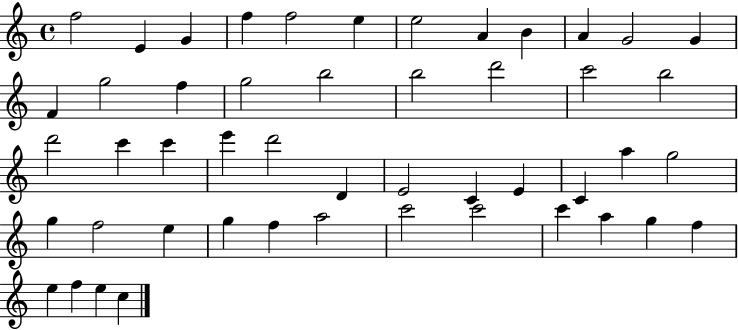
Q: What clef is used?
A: treble